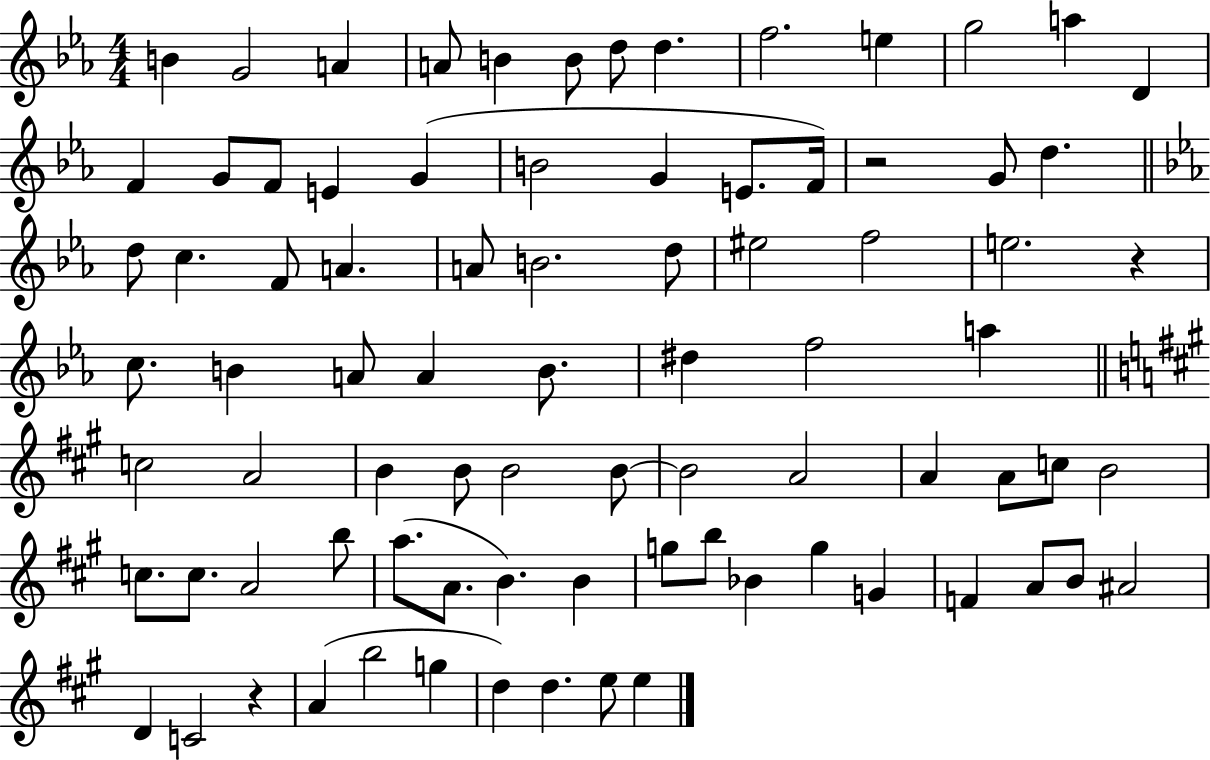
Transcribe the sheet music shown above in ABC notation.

X:1
T:
M:4/4
L:1/8
K:Eb
=B2 G4 =A2 | =A =B2 =B d d3 | f6 =e2 | g4 =a2 D2 |
F2 G F =E2 (G2 | =B4 G2 =E3/2 F/2) | z4 G d3 ||
K:Eb
d c3 F =A3 | =A =B6 d | ^e4 f4 | =e6 z2 |
c3/2 =B2 =A =A2 =B3/2 | ^d2 f4 =a2 ||
K:A
=c4 A4 | B2 B B4 B- | B4 A4 | A2 A =c B4 |
=c3/2 =c3/2 A4 b | (a3/2 A3/2 B3) B2 | =g b _B2 =g2 =G2 | =F2 A B ^A4 |
D2 =C4 z2 | (A2 b4 =g2 | d2) d3 e e2 |]